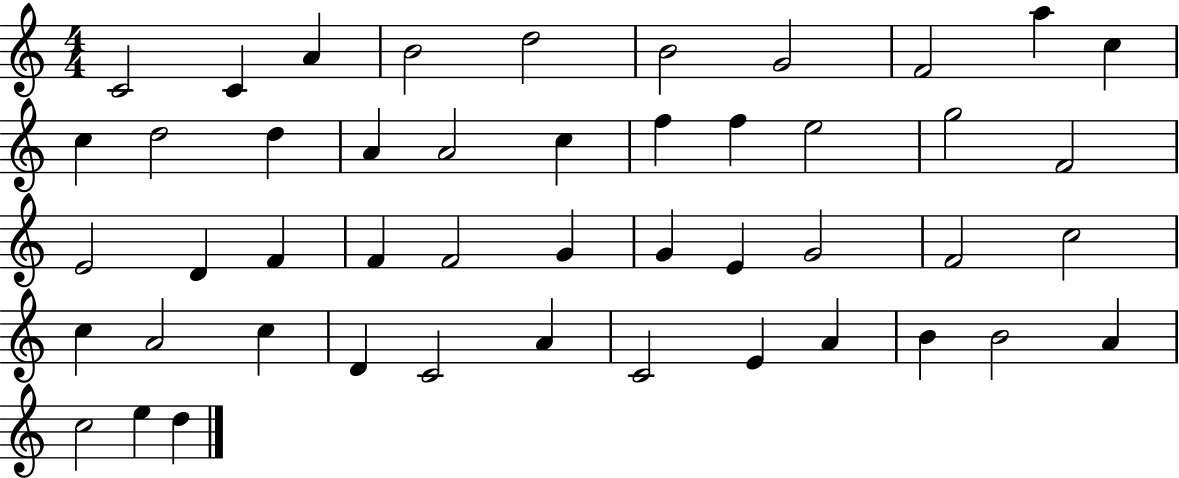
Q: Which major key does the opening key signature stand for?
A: C major